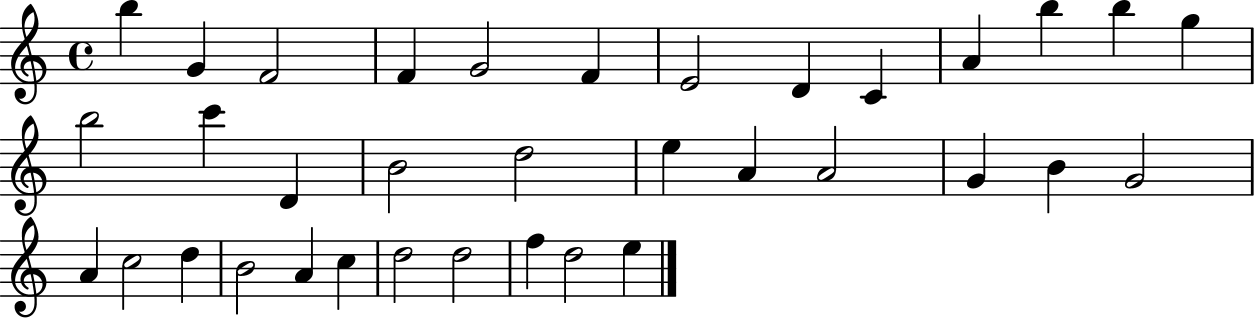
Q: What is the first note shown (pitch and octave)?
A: B5